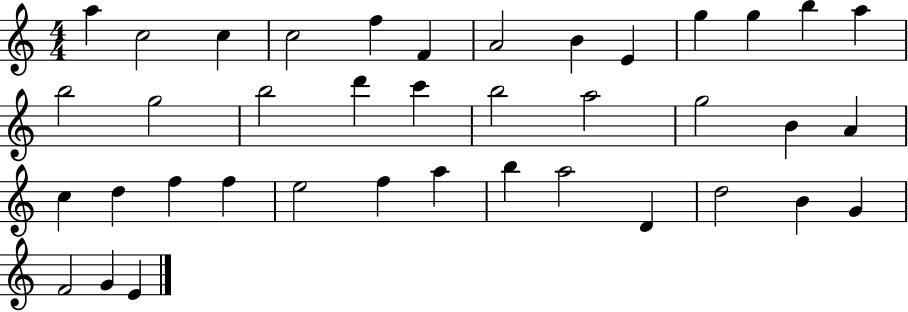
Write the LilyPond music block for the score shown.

{
  \clef treble
  \numericTimeSignature
  \time 4/4
  \key c \major
  a''4 c''2 c''4 | c''2 f''4 f'4 | a'2 b'4 e'4 | g''4 g''4 b''4 a''4 | \break b''2 g''2 | b''2 d'''4 c'''4 | b''2 a''2 | g''2 b'4 a'4 | \break c''4 d''4 f''4 f''4 | e''2 f''4 a''4 | b''4 a''2 d'4 | d''2 b'4 g'4 | \break f'2 g'4 e'4 | \bar "|."
}